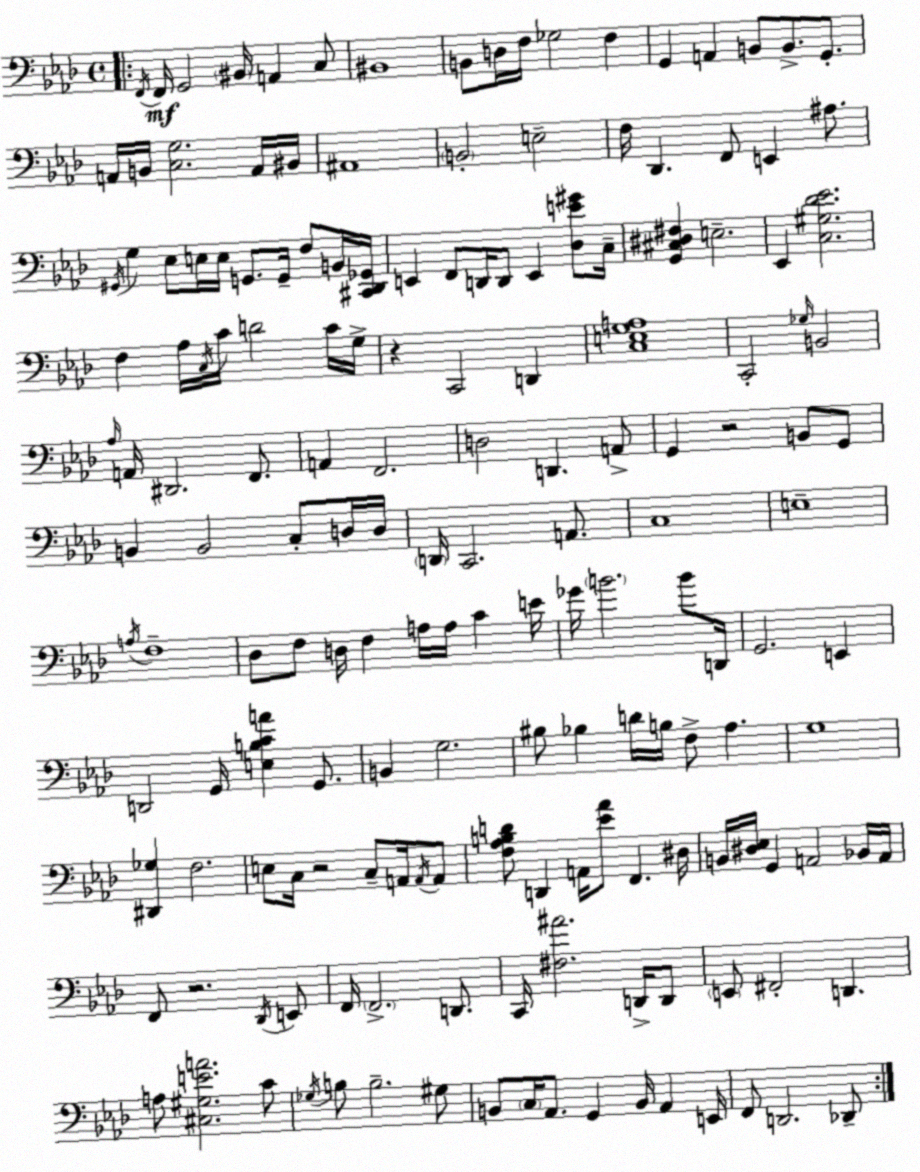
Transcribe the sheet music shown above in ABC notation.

X:1
T:
M:C
L:1/8
K:Fm clef=bass
|: {/F,,/2} !mf!F,,/2 G,,4 ^B,,/2 =A,,2 C, | ^B,,8 | =B,, =D,/2 F,/2 _G,4 F,2 | G,,2 =A,,2 =B,, !accent!=B,,3/2 .G,,3/2 |
=A,,/2 =B,,/2 [C,G,]6 =A,,/2 ^B,,/2 | ^A,,8 | .=B,,4 !tenuto!=E,4 | F,/2 D,,3 F,, =E,,2 ^A,3/2 |
{/^G,,/2} =G,2 E, =E,/2 =E,/2 =G,,3/2 !tenuto!=G,,/2 F, =B,,/2 [^C,,D,,_G,,]/2 | =E,,2 F,, =D,,/2 =D,, =E,,2 [_D,=E^G] !tenuto!C,/2 | [G,,^C,^D,^F,]2 !tenuto!=E,6 | E,,2 [C,^G,DE]6 |
F,2 A,/2 {/C,/2} C/2 =D4 C/2 !accent!G,/2 | z2 C,,4 =D,,2 | [C,=E,G,=A,]8 | .C,,4 {_G,/2} =B,,4 |
{A,/2} =A,,/2 ^D,,6 F,,3/2 | =A,,2 F,,6 | =D,4 =D,,3 !accent!=A,, | G,,2 z4 =B,, G,, |
=B,,2 =B,,4 .C, =D,/2 =D,/2 | =D,,/2 C,,6 =A,,3/2 | C,8 | !tenuto!=E,8 |
{/=A,/2} !tenuto!F,8 | D, F, =D,/2 F,2 =A,/2 =A,/2 C2 =E/2 | _G/2 =B6 =B =D,,/2 | G,,6 =E,,2 |
=D,,4 G,,/2 [=E,=B,C=A]2 G,,3/2 | =B,,2 G,6 | ^B, _B,2 =D/2 =B,/2 !accent!F, A,3 | G,8 |
[^D,,_G,]2 F,6 | =E, C,/2 z4 !tenuto!C, =A,,/2 {/=A,,/2} =A,, | [F,A,=B,=D] =D,,2 =A,,/2 [E_A] F,,3 ^D,/2 | =B,,/2 [^D,E,]/2 G,,2 =A,,4 _B,,/2 =A,,/2 |
F,, z6 {/D,,/2} =E,, | F,,/2 !accent!F,,6 =D,,3/2 | C,,/2 [^F,^A]6 !accent!=D,,/2 =D,, | =E,, .^F,,4 =D,,3 |
=A, [^C,^G,=E=A]6 =C | {/_G,/2} =B, !tenuto!=B,6 ^G, | =B,, C,/2 A,,3/2 G,,2 =B,,/2 A,,2 =E,,/2 | F,, =D,,6 !tenuto!_D,, :|